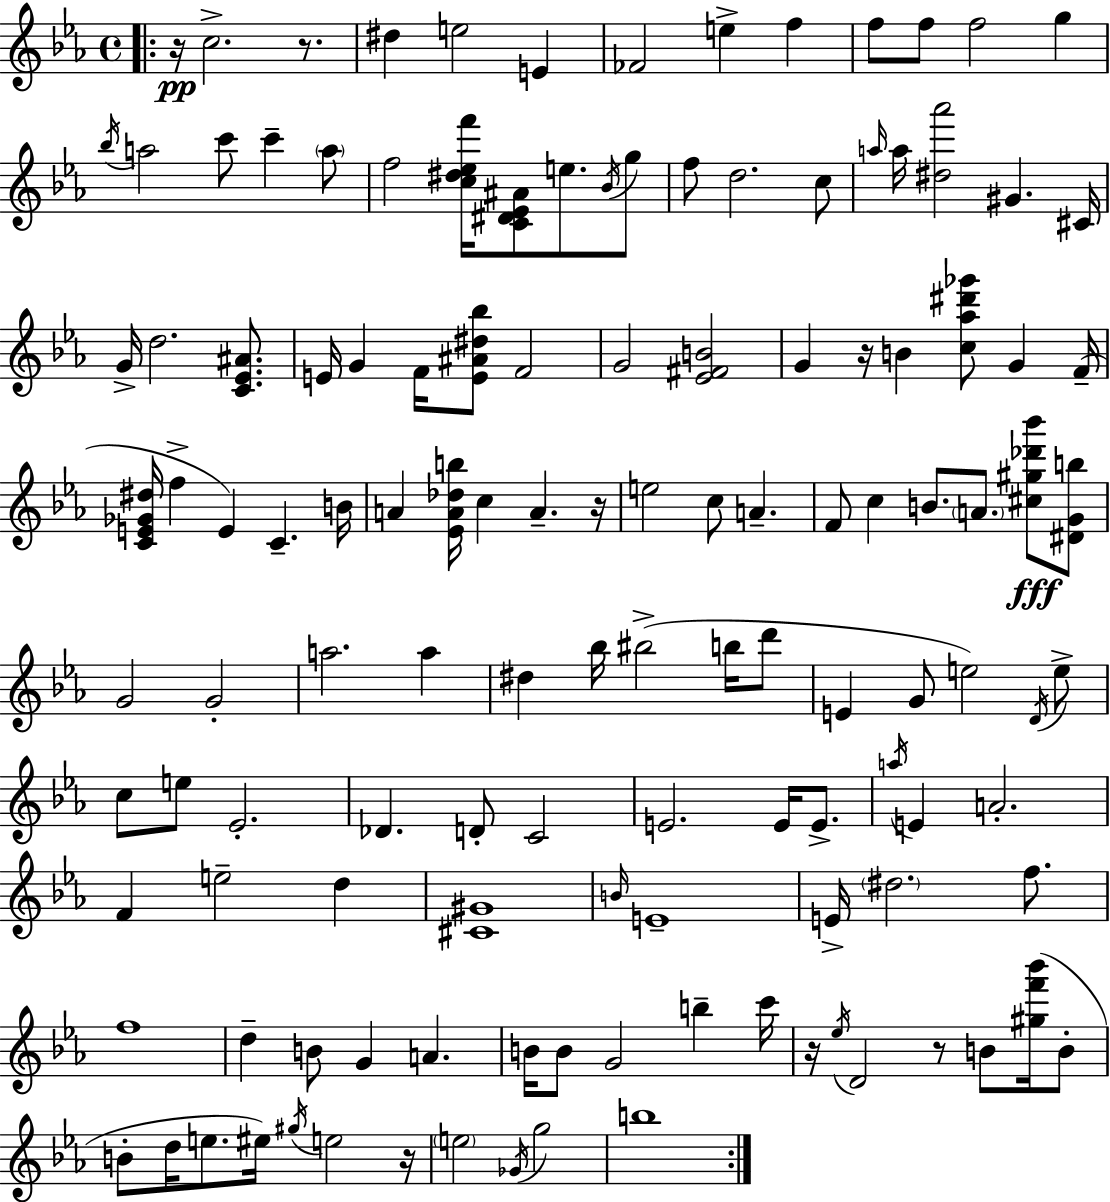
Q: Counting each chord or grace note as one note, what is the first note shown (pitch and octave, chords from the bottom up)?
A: C5